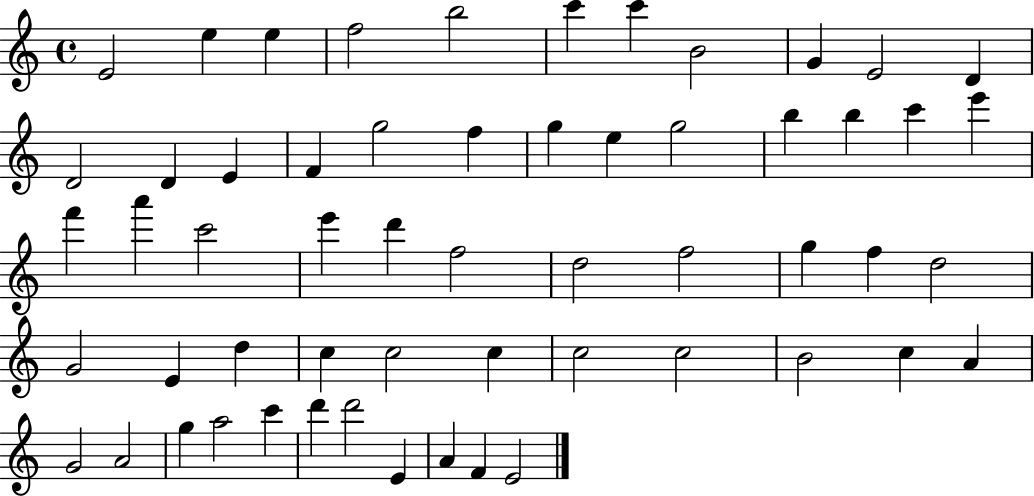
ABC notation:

X:1
T:
M:C
L:1/8
K:C
E4 e2 e2 | f4 b4 | c'2 c'2 B4 | G2 E4 D2 |
D4 D2 E2 | F2 g4 f2 | g2 e2 g4 | b2 b2 c'2 e'2 |
f'2 a'2 c'4 | e'2 d'2 f4 | d4 f4 | g2 f2 d4 |
G4 E2 d2 | c2 c4 c2 | c4 c4 | B4 c2 A2 |
G4 A4 | g2 a4 c'2 | d'2 d'4 E2 | A2 F2 E4 |]